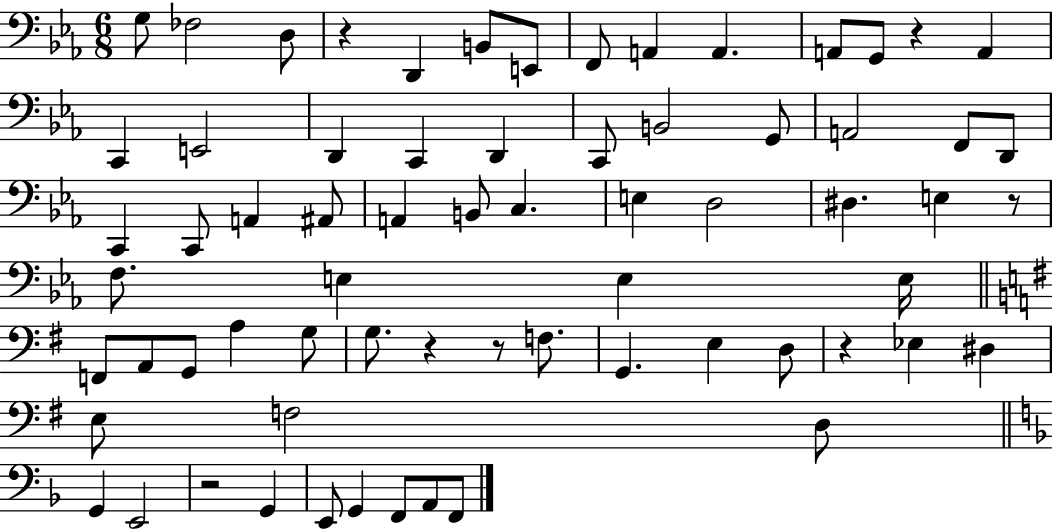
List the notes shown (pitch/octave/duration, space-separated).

G3/e Fb3/h D3/e R/q D2/q B2/e E2/e F2/e A2/q A2/q. A2/e G2/e R/q A2/q C2/q E2/h D2/q C2/q D2/q C2/e B2/h G2/e A2/h F2/e D2/e C2/q C2/e A2/q A#2/e A2/q B2/e C3/q. E3/q D3/h D#3/q. E3/q R/e F3/e. E3/q E3/q E3/s F2/e A2/e G2/e A3/q G3/e G3/e. R/q R/e F3/e. G2/q. E3/q D3/e R/q Eb3/q D#3/q E3/e F3/h D3/e G2/q E2/h R/h G2/q E2/e G2/q F2/e A2/e F2/e